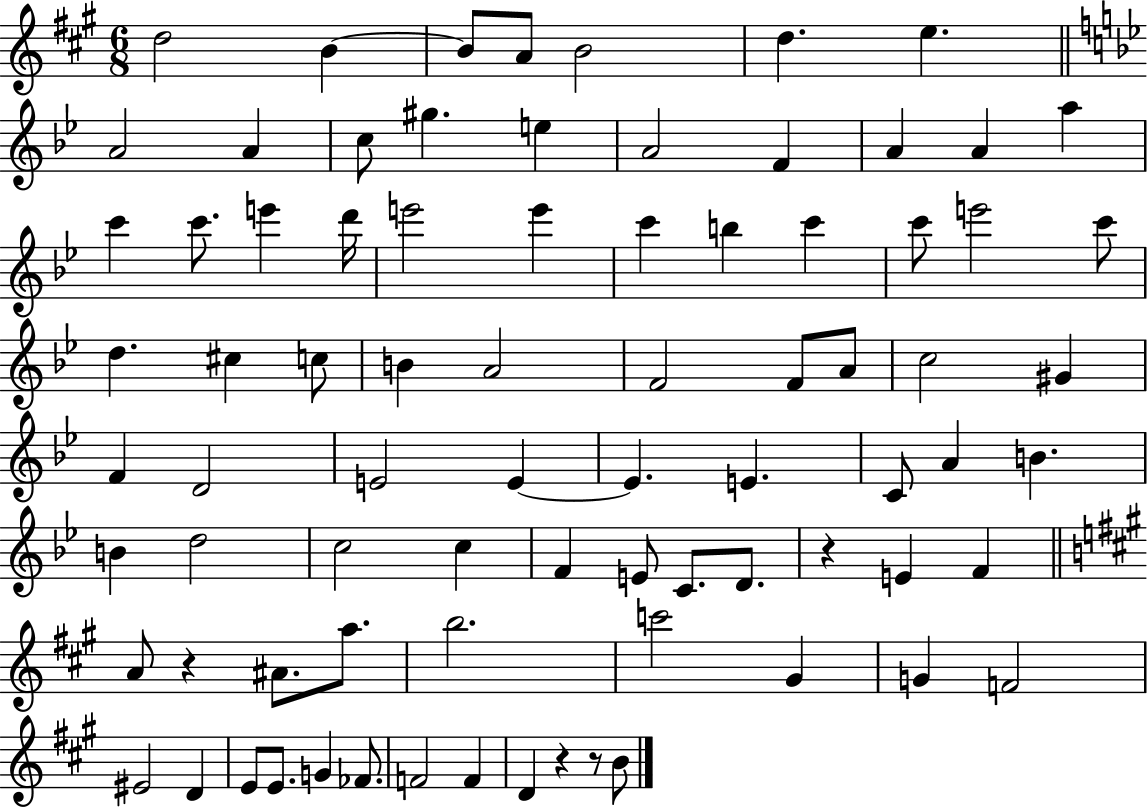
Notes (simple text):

D5/h B4/q B4/e A4/e B4/h D5/q. E5/q. A4/h A4/q C5/e G#5/q. E5/q A4/h F4/q A4/q A4/q A5/q C6/q C6/e. E6/q D6/s E6/h E6/q C6/q B5/q C6/q C6/e E6/h C6/e D5/q. C#5/q C5/e B4/q A4/h F4/h F4/e A4/e C5/h G#4/q F4/q D4/h E4/h E4/q E4/q. E4/q. C4/e A4/q B4/q. B4/q D5/h C5/h C5/q F4/q E4/e C4/e. D4/e. R/q E4/q F4/q A4/e R/q A#4/e. A5/e. B5/h. C6/h G#4/q G4/q F4/h E#4/h D4/q E4/e E4/e. G4/q Fb4/e. F4/h F4/q D4/q R/q R/e B4/e